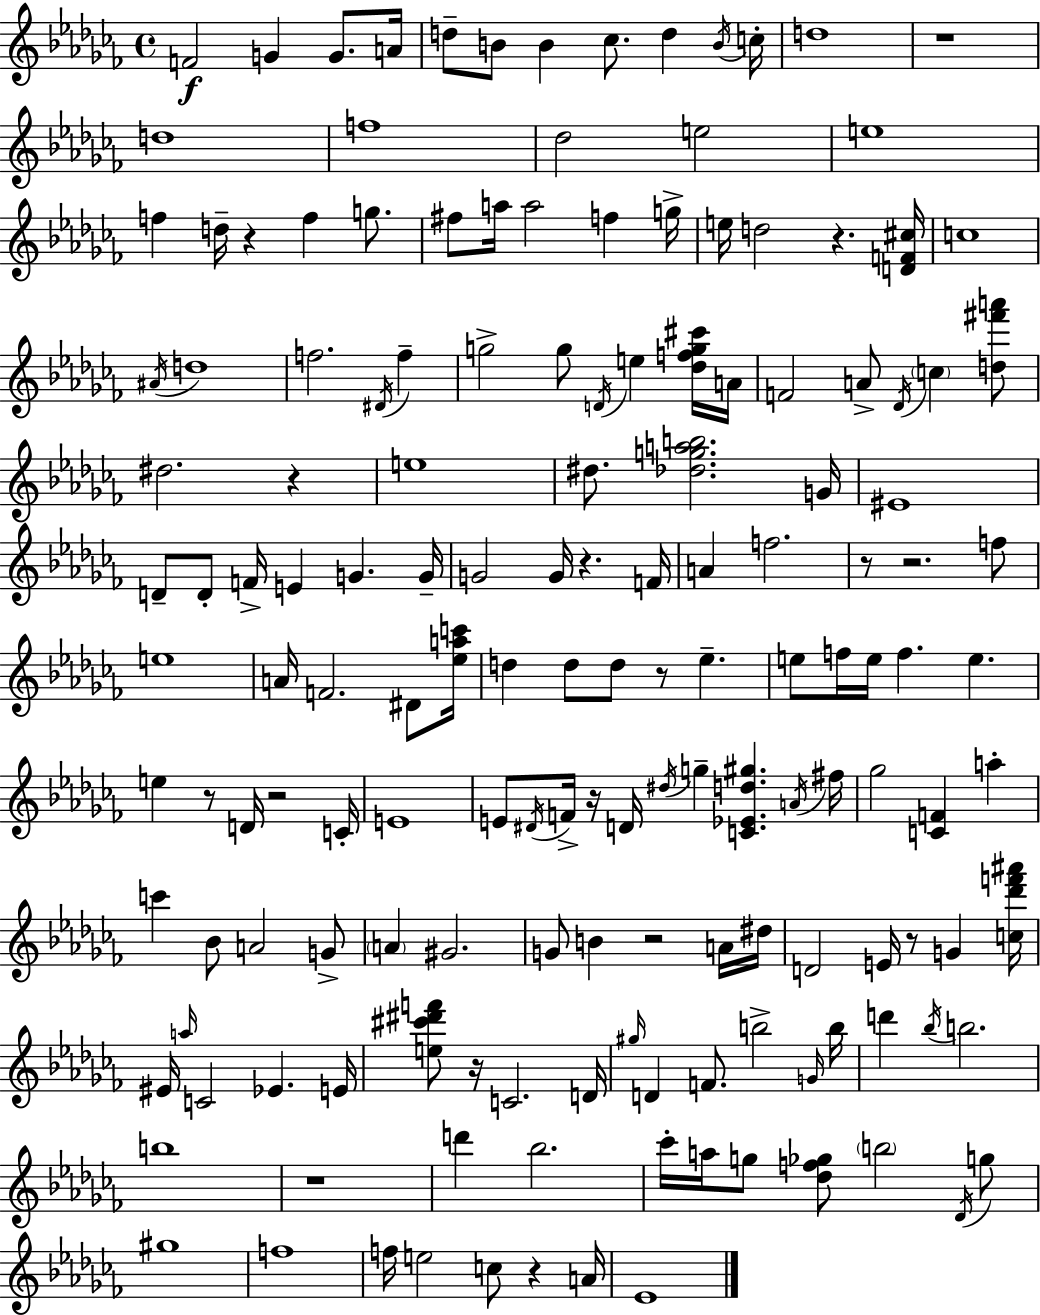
{
  \clef treble
  \time 4/4
  \defaultTimeSignature
  \key aes \minor
  f'2\f g'4 g'8. a'16 | d''8-- b'8 b'4 ces''8. d''4 \acciaccatura { b'16 } c''16-. | d''1 | r1 | \break d''1 | f''1 | des''2 e''2 | e''1 | \break f''4 d''16-- r4 f''4 g''8. | fis''8 a''16 a''2 f''4 g''16-> | e''16 d''2 r4. <d' f' cis''>16 | c''1 | \break \acciaccatura { ais'16 } d''1 | f''2. \acciaccatura { dis'16 } f''4-- | g''2-> g''8 \acciaccatura { d'16 } e''4 <des'' f'' g'' cis'''>16 a'16 | f'2 a'8-> \acciaccatura { des'16 } \parenthesize c''4 <d'' fis''' a'''>8 | \break dis''2. r4 | e''1 | dis''8. <des'' g'' a'' b''>2. g'16 | eis'1 | \break d'8-- d'8-. f'16-> e'4 g'4. g'16-- | g'2 g'16 r4. f'16 | a'4 f''2. | r8 r2. f''8 | \break e''1 | a'16 f'2. dis'8 <ees'' a'' c'''>16 | d''4 d''8 d''8 r8 ees''4.-- | e''8 f''16 e''16 f''4. e''4. | \break e''4 r8 d'16 r2 c'16-. | e'1 | e'8 \acciaccatura { dis'16 } f'16-> r16 d'16 \acciaccatura { dis''16 } g''4-- <c' ees' d'' gis''>4. \acciaccatura { a'16 } fis''16 | ges''2 <c' f'>4 a''4-. | \break c'''4 bes'8 a'2 g'8-> | \parenthesize a'4 gis'2. | g'8 b'4 r2 a'16 dis''16 | d'2 e'16 r8 g'4 <c'' des''' f''' ais'''>16 | \break eis'16 \grace { a''16 } c'2 ees'4. e'16 | <e'' cis''' dis''' f'''>8 r16 c'2. d'16 | \grace { gis''16 } d'4 f'8. b''2-> \grace { g'16 } b''16 | d'''4 \acciaccatura { bes''16 } b''2. | \break b''1 | r1 | d'''4 bes''2. | ces'''16-. a''16 g''8 <des'' f'' ges''>8 \parenthesize b''2 \acciaccatura { des'16 } g''8 | \break gis''1 | f''1 | f''16 e''2 c''8 r4 a'16 | ees'1 | \break \bar "|."
}